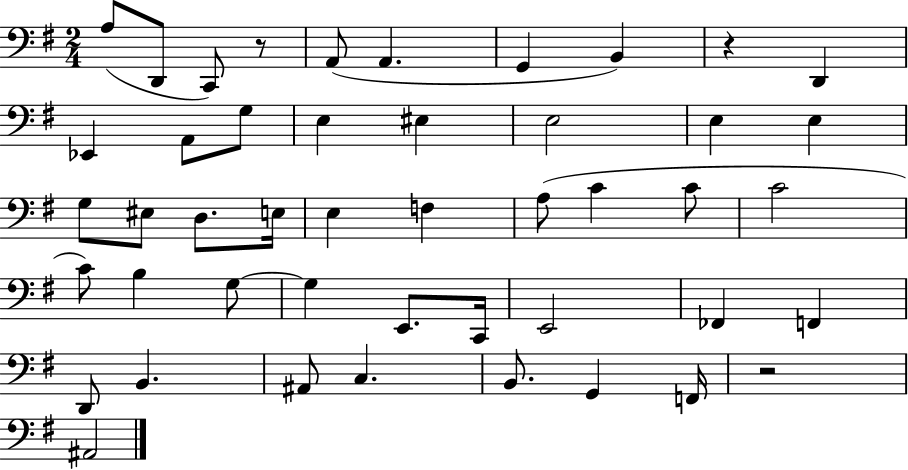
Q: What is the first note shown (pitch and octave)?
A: A3